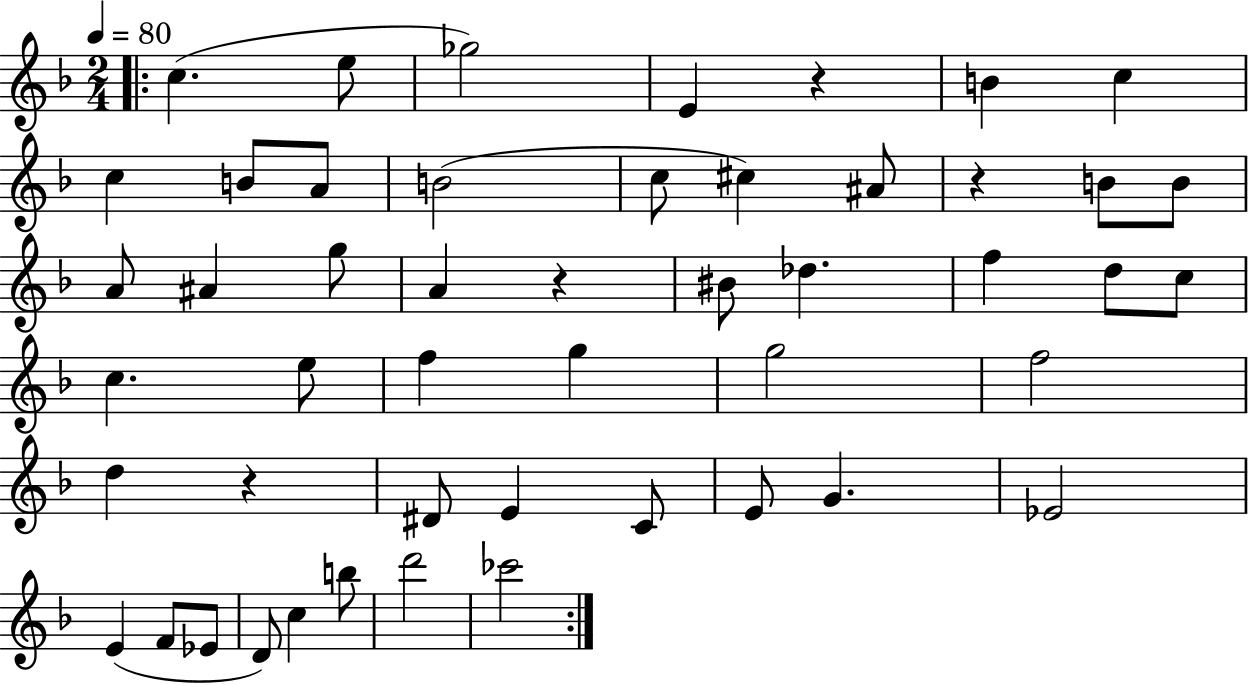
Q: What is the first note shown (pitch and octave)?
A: C5